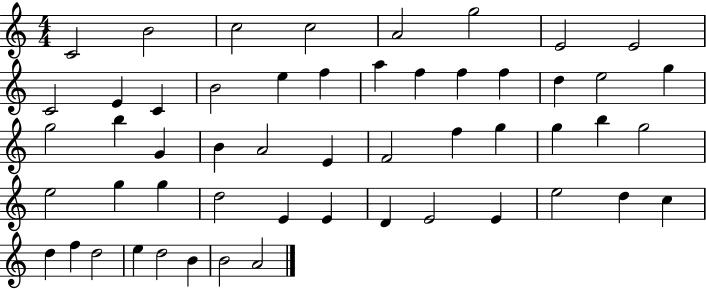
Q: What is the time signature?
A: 4/4